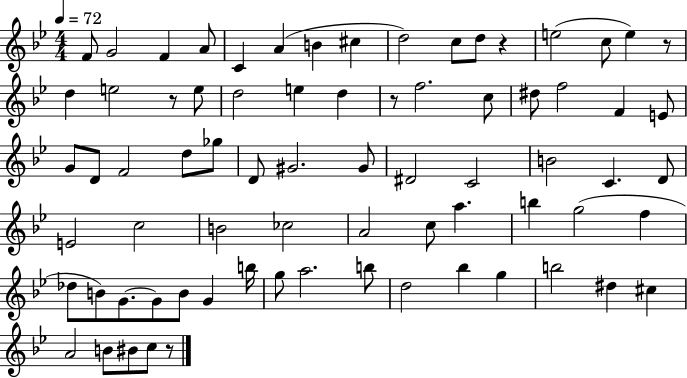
F4/e G4/h F4/q A4/e C4/q A4/q B4/q C#5/q D5/h C5/e D5/e R/q E5/h C5/e E5/q R/e D5/q E5/h R/e E5/e D5/h E5/q D5/q R/e F5/h. C5/e D#5/e F5/h F4/q E4/e G4/e D4/e F4/h D5/e Gb5/e D4/e G#4/h. G#4/e D#4/h C4/h B4/h C4/q. D4/e E4/h C5/h B4/h Cb5/h A4/h C5/e A5/q. B5/q G5/h F5/q Db5/e B4/e G4/e. G4/e B4/e G4/q B5/s G5/e A5/h. B5/e D5/h Bb5/q G5/q B5/h D#5/q C#5/q A4/h B4/e B#4/e C5/e R/e